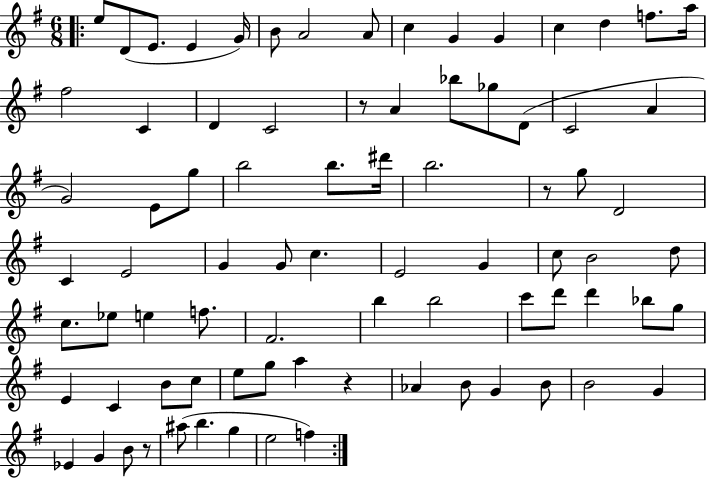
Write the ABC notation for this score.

X:1
T:
M:6/8
L:1/8
K:G
|: e (D E3/2 E2 G/2) | B A4 A | c2 G2 G2 | c2 d2 =f3/2 a/2 |
f4 C2 | D2 C4 | z A2 _b _g (D | C4 A2 |
G4) E g | b4 b3/2 ^d'/2 | b6 | z g D4 |
C2 E4 | G2 G c3 | E4 G2 | c B4 d |
c3/2 _e =e2 =f3/2 | F6 | b2 b4 | c' d' d'2 _b g |
E2 C2 B c | e g a2 z2 | _A2 B G2 B | B4 G2 |
_E2 G2 B z | (^a b3 g2 | e4 =f2) :|